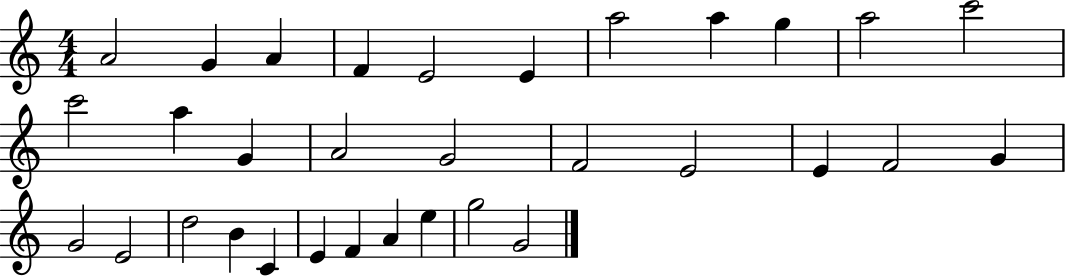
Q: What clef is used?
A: treble